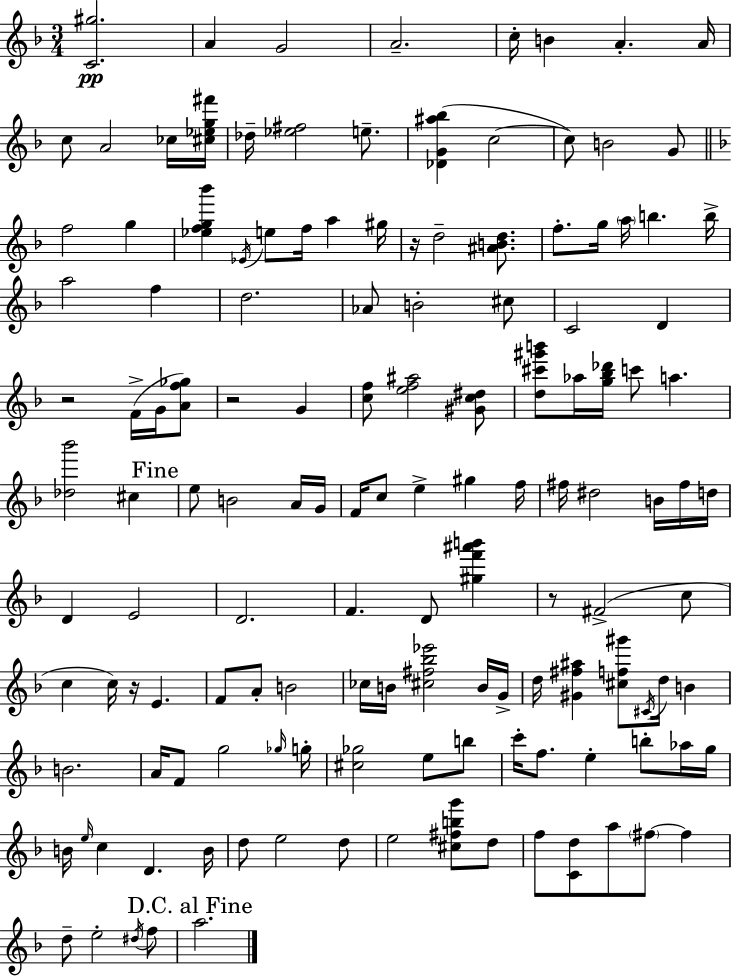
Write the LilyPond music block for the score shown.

{
  \clef treble
  \numericTimeSignature
  \time 3/4
  \key f \major
  <c' gis''>2.\pp | a'4 g'2 | a'2.-- | c''16-. b'4 a'4.-. a'16 | \break c''8 a'2 ces''16 <cis'' ees'' g'' fis'''>16 | des''16-- <ees'' fis''>2 e''8.-- | <des' g' ais'' bes''>4( c''2~ | c''8) b'2 g'8 | \break \bar "||" \break \key f \major f''2 g''4 | <ees'' f'' g'' bes'''>4 \acciaccatura { ees'16 } e''8 f''16 a''4 gis''16 | r16 d''2-- <ais' b' d''>8. | f''8.-. g''16 \parenthesize a''16 b''4. b''16-> | \break a''2 f''4 | d''2. | aes'8 b'2-. cis''8 | c'2 d'4 | \break r2 f'16->( g'16 <a' f'' ges''>8) | r2 g'4 | <c'' f''>8 <e'' f'' ais''>2 <gis' c'' dis''>8 | <d'' cis''' gis''' b'''>8 aes''16 <g'' bes'' des'''>16 c'''8 a''4. | \break <des'' bes'''>2 cis''4 | \once \override Score.RehearsalMark.break-visibility = #begin-of-line-invisible \once \override Score.RehearsalMark.self-alignment-X = #RIGHT \mark "Fine" e''8 b'2 a'16 g'16 | f'16 c''8 e''4-> gis''4 f''16 | fis''16 dis''2 b'16 fis''16 d''16 | \break d'4 e'2 | d'2. | f'4. d'8 <gis'' f''' ais''' b'''>4 | r8 fis'2->( c''8 | \break c''4 c''16) r16 e'4. | f'8 a'8-. b'2 | ces''16 b'16 <cis'' fis'' bes'' ees'''>2 b'16 g'16-> | d''16 <gis' fis'' ais''>4 <cis'' f'' gis'''>8 \acciaccatura { cis'16 } d''16 b'4 | \break b'2. | a'16 f'8 g''2 \grace { ges''16 } g''16-. | <cis'' ges''>2 e''8 b''8 | c'''16-. f''8. e''4-. b''8-. aes''16 g''16 | \break b'16 \grace { e''16 } c''4 d'4. b'16 | d''8 e''2 d''8 | e''2 <cis'' fis'' b'' g'''>8 d''8 | f''8 <c' d''>8 a''8 \parenthesize fis''8~ fis''4 | \break d''8-- e''2-. \acciaccatura { dis''16 } f''8 | a''2. | \once \override Score.RehearsalMark.break-visibility = #begin-of-line-invisible \once \override Score.RehearsalMark.self-alignment-X = #RIGHT \mark "D.C. al Fine" \bar "|."
}